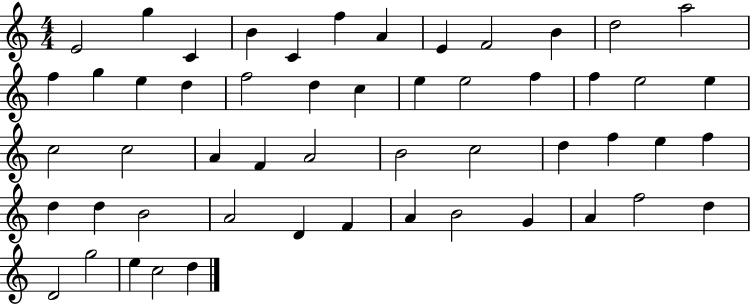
{
  \clef treble
  \numericTimeSignature
  \time 4/4
  \key c \major
  e'2 g''4 c'4 | b'4 c'4 f''4 a'4 | e'4 f'2 b'4 | d''2 a''2 | \break f''4 g''4 e''4 d''4 | f''2 d''4 c''4 | e''4 e''2 f''4 | f''4 e''2 e''4 | \break c''2 c''2 | a'4 f'4 a'2 | b'2 c''2 | d''4 f''4 e''4 f''4 | \break d''4 d''4 b'2 | a'2 d'4 f'4 | a'4 b'2 g'4 | a'4 f''2 d''4 | \break d'2 g''2 | e''4 c''2 d''4 | \bar "|."
}